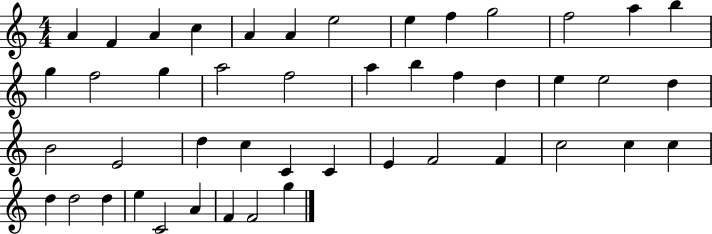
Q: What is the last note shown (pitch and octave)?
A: G5